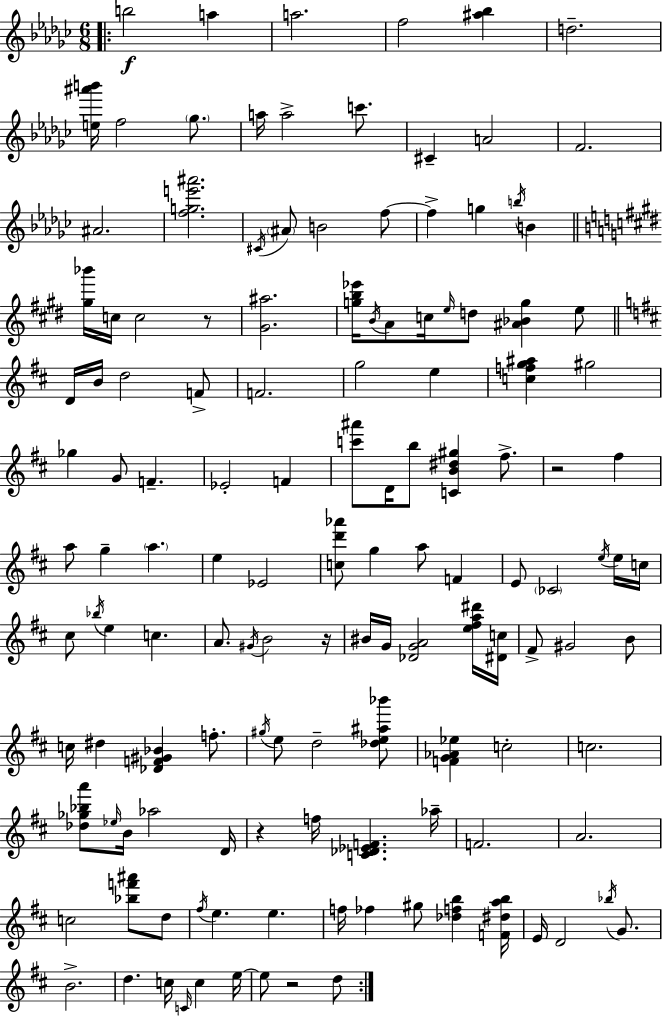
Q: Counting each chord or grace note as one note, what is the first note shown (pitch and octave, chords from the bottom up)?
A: B5